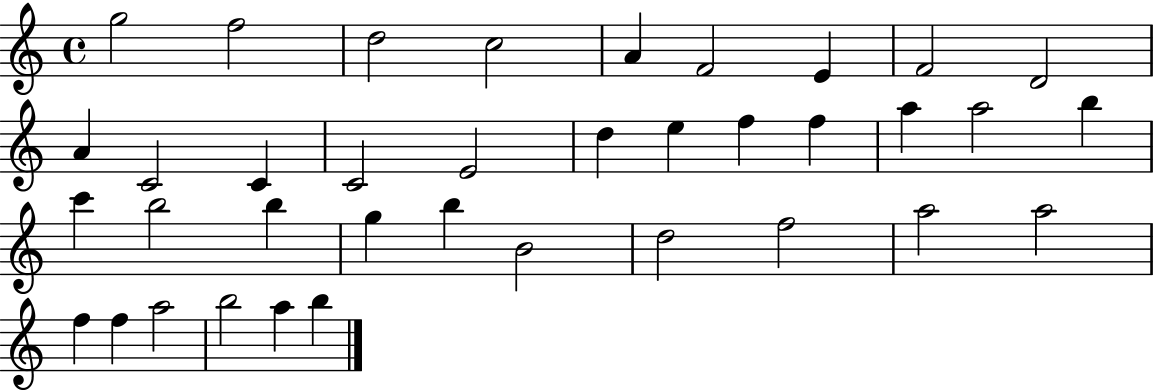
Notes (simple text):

G5/h F5/h D5/h C5/h A4/q F4/h E4/q F4/h D4/h A4/q C4/h C4/q C4/h E4/h D5/q E5/q F5/q F5/q A5/q A5/h B5/q C6/q B5/h B5/q G5/q B5/q B4/h D5/h F5/h A5/h A5/h F5/q F5/q A5/h B5/h A5/q B5/q